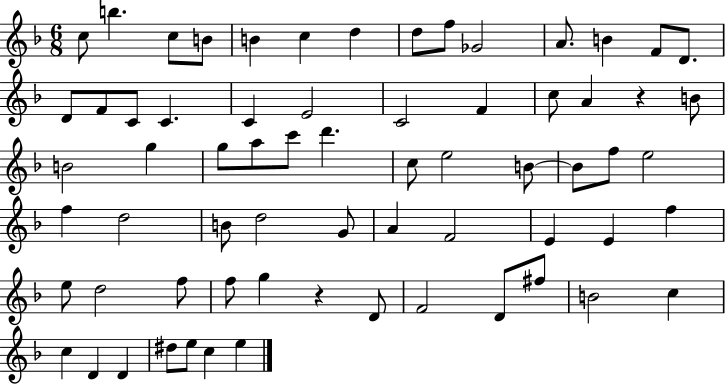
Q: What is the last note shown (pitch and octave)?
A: E5